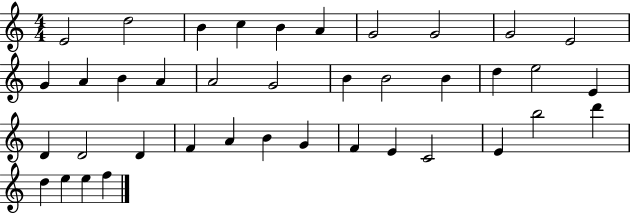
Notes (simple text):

E4/h D5/h B4/q C5/q B4/q A4/q G4/h G4/h G4/h E4/h G4/q A4/q B4/q A4/q A4/h G4/h B4/q B4/h B4/q D5/q E5/h E4/q D4/q D4/h D4/q F4/q A4/q B4/q G4/q F4/q E4/q C4/h E4/q B5/h D6/q D5/q E5/q E5/q F5/q